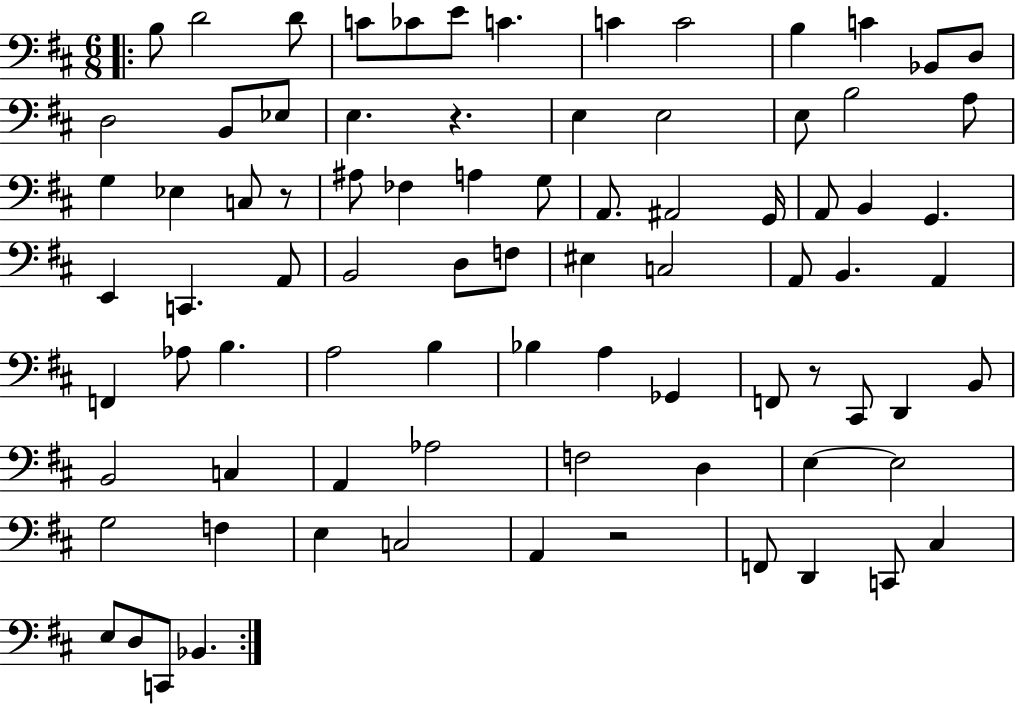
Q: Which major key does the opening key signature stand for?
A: D major